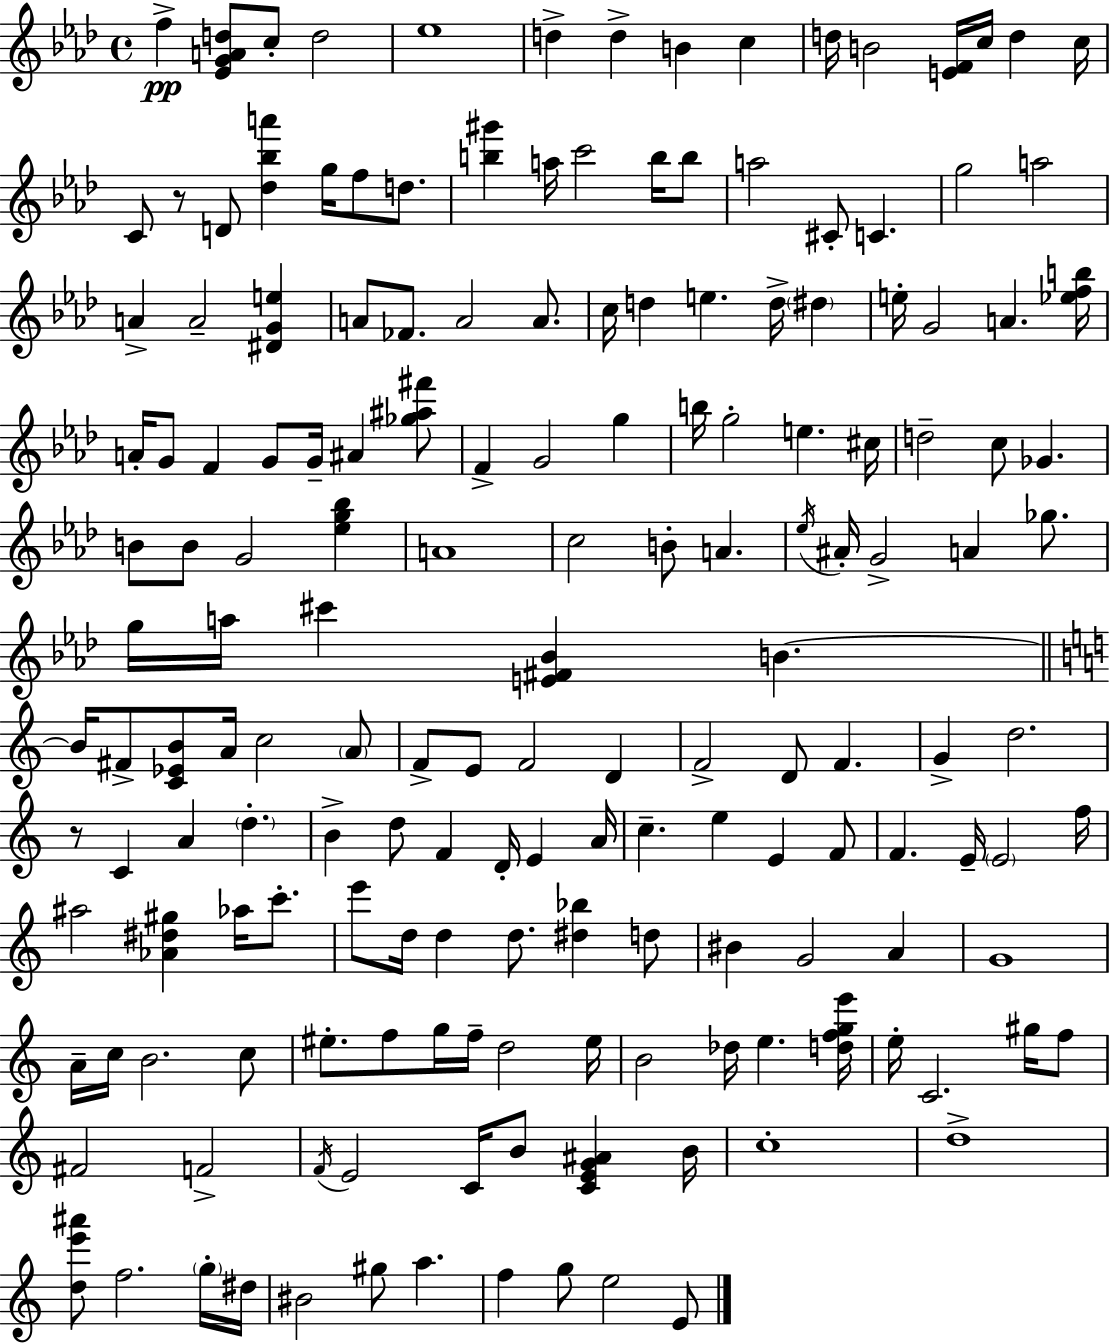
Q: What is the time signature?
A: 4/4